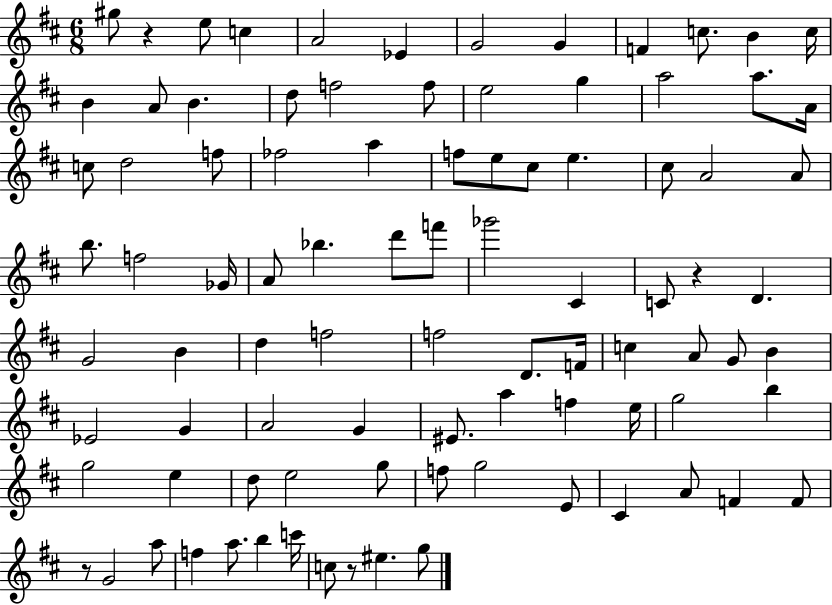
{
  \clef treble
  \numericTimeSignature
  \time 6/8
  \key d \major
  gis''8 r4 e''8 c''4 | a'2 ees'4 | g'2 g'4 | f'4 c''8. b'4 c''16 | \break b'4 a'8 b'4. | d''8 f''2 f''8 | e''2 g''4 | a''2 a''8. a'16 | \break c''8 d''2 f''8 | fes''2 a''4 | f''8 e''8 cis''8 e''4. | cis''8 a'2 a'8 | \break b''8. f''2 ges'16 | a'8 bes''4. d'''8 f'''8 | ges'''2 cis'4 | c'8 r4 d'4. | \break g'2 b'4 | d''4 f''2 | f''2 d'8. f'16 | c''4 a'8 g'8 b'4 | \break ees'2 g'4 | a'2 g'4 | eis'8. a''4 f''4 e''16 | g''2 b''4 | \break g''2 e''4 | d''8 e''2 g''8 | f''8 g''2 e'8 | cis'4 a'8 f'4 f'8 | \break r8 g'2 a''8 | f''4 a''8. b''4 c'''16 | c''8 r8 eis''4. g''8 | \bar "|."
}